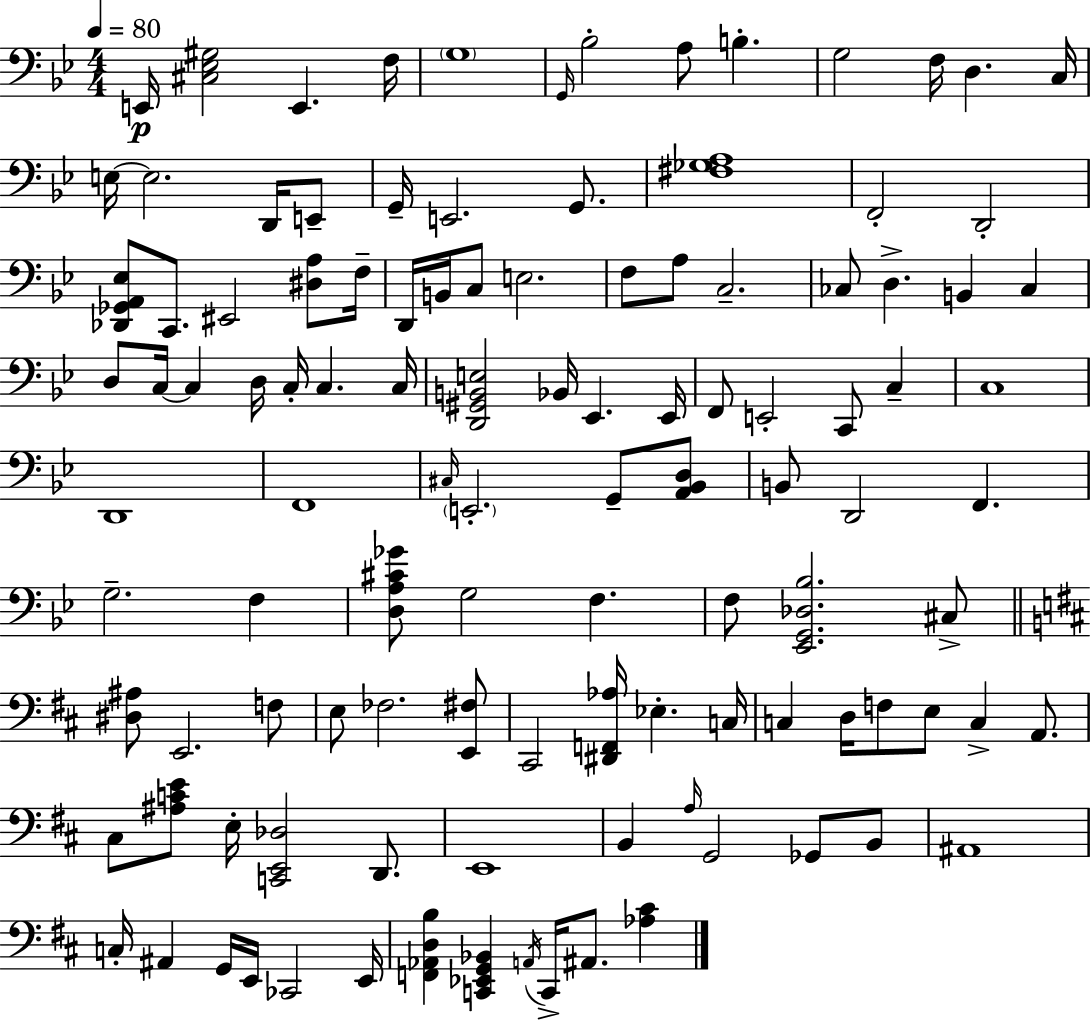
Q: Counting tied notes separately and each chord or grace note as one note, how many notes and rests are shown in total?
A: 112